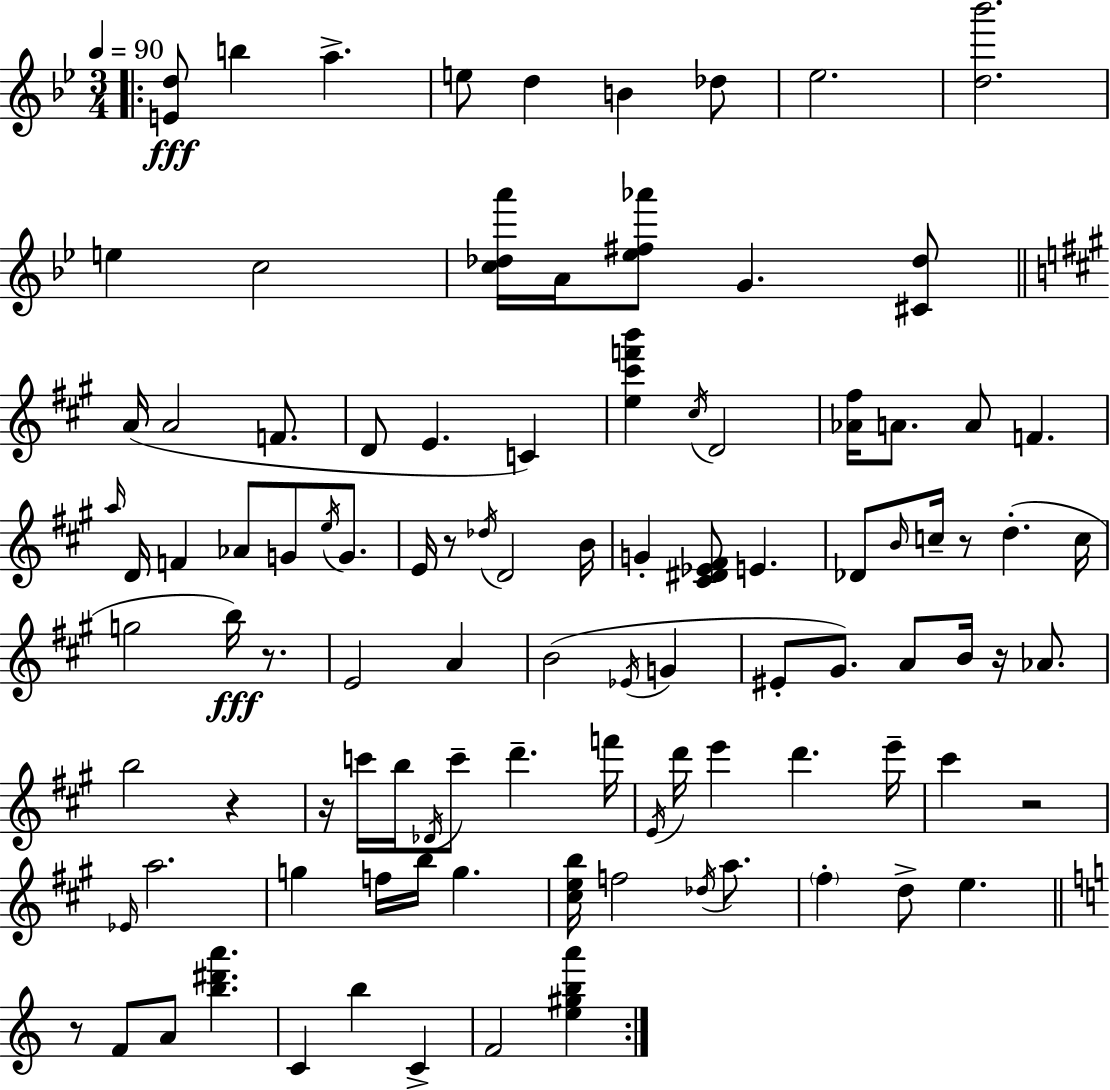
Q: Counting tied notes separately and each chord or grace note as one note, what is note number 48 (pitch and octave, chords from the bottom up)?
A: C5